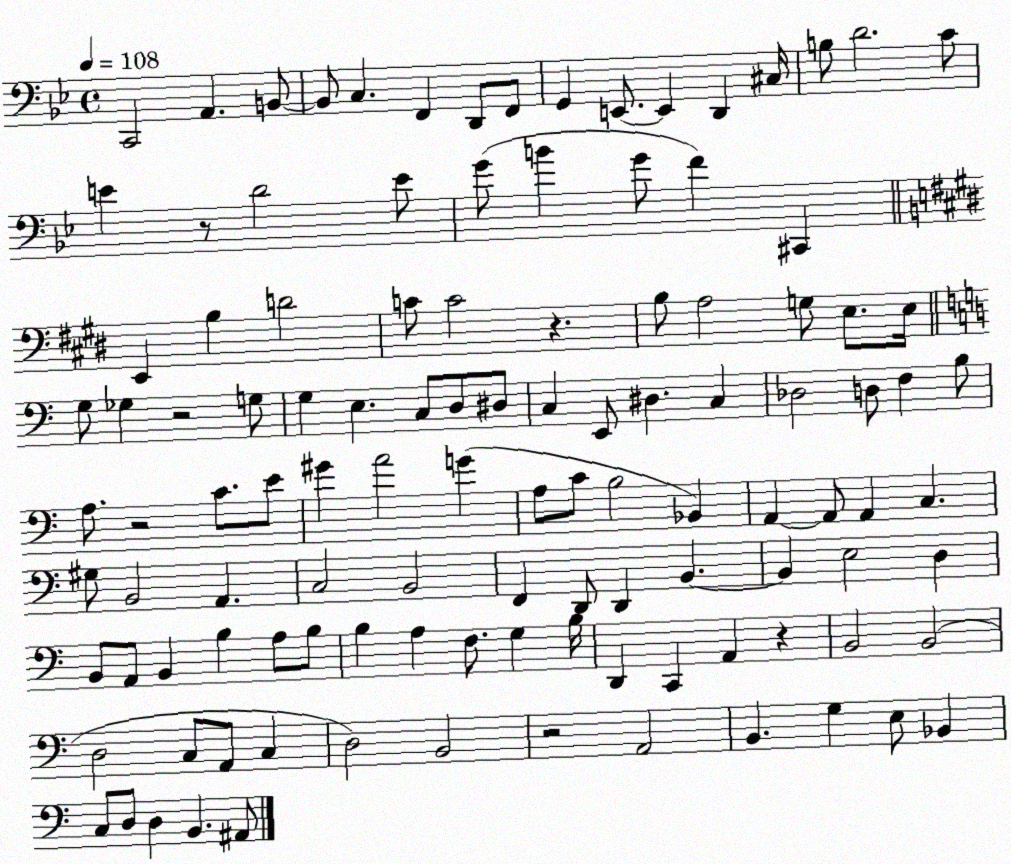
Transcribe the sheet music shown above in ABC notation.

X:1
T:
M:C
L:1/8
Q:1/4=108
K:Bb clef=bass
C,,4 A,,3 =B,,- | =B,, C,3 F,,2 D,, F,, | G,,2 =E,,3/2- =E,,2 D,,2 ^C,/2 | =B, D6 C |
=E2 z D4 =E | (G =B2 G F2) ^C,,2 ||
K:E clef=bass
E,,2 B,2 =D4 | =C =C4 z3 | B, A,4 =G, E,3/2 E,/2 ||
K:Am clef=bass
G, _G,2 z4 =G, | G,2 E,3 C, D, ^D, | C,2 E,, ^D,3 C,2 | _D,4 =D, F,2 B, |
A,3/2 z4 C3/2 E | ^G2 A4 (=G2 | A, C B,4 _B,,2) | A,,2- A,, A,,2 C,3 |
^G, B,,4 A,,3 | C,4 B,,4 | F,,2 D,, D,,2 B,,3- | B,,2 E,4 D,2 |
B,, A,, B,,2 B,2 A, B, | B,2 A,2 F,3/2 G,2 B,/2 | D,,2 C,,2 A,,2 z2 | B,,4 (B,,4 |
D,4 C, A,, C,2 | D,4) B,,4 | z4 A,,4 | B,,3 G,2 E, _B,,2 |
C, D, D,2 B,,3 ^A,, |]